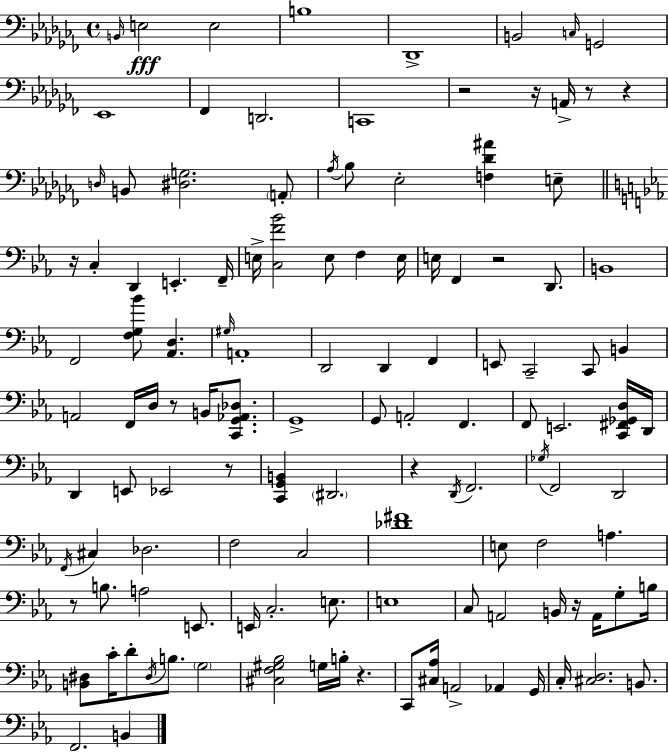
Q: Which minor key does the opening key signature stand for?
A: Ab minor